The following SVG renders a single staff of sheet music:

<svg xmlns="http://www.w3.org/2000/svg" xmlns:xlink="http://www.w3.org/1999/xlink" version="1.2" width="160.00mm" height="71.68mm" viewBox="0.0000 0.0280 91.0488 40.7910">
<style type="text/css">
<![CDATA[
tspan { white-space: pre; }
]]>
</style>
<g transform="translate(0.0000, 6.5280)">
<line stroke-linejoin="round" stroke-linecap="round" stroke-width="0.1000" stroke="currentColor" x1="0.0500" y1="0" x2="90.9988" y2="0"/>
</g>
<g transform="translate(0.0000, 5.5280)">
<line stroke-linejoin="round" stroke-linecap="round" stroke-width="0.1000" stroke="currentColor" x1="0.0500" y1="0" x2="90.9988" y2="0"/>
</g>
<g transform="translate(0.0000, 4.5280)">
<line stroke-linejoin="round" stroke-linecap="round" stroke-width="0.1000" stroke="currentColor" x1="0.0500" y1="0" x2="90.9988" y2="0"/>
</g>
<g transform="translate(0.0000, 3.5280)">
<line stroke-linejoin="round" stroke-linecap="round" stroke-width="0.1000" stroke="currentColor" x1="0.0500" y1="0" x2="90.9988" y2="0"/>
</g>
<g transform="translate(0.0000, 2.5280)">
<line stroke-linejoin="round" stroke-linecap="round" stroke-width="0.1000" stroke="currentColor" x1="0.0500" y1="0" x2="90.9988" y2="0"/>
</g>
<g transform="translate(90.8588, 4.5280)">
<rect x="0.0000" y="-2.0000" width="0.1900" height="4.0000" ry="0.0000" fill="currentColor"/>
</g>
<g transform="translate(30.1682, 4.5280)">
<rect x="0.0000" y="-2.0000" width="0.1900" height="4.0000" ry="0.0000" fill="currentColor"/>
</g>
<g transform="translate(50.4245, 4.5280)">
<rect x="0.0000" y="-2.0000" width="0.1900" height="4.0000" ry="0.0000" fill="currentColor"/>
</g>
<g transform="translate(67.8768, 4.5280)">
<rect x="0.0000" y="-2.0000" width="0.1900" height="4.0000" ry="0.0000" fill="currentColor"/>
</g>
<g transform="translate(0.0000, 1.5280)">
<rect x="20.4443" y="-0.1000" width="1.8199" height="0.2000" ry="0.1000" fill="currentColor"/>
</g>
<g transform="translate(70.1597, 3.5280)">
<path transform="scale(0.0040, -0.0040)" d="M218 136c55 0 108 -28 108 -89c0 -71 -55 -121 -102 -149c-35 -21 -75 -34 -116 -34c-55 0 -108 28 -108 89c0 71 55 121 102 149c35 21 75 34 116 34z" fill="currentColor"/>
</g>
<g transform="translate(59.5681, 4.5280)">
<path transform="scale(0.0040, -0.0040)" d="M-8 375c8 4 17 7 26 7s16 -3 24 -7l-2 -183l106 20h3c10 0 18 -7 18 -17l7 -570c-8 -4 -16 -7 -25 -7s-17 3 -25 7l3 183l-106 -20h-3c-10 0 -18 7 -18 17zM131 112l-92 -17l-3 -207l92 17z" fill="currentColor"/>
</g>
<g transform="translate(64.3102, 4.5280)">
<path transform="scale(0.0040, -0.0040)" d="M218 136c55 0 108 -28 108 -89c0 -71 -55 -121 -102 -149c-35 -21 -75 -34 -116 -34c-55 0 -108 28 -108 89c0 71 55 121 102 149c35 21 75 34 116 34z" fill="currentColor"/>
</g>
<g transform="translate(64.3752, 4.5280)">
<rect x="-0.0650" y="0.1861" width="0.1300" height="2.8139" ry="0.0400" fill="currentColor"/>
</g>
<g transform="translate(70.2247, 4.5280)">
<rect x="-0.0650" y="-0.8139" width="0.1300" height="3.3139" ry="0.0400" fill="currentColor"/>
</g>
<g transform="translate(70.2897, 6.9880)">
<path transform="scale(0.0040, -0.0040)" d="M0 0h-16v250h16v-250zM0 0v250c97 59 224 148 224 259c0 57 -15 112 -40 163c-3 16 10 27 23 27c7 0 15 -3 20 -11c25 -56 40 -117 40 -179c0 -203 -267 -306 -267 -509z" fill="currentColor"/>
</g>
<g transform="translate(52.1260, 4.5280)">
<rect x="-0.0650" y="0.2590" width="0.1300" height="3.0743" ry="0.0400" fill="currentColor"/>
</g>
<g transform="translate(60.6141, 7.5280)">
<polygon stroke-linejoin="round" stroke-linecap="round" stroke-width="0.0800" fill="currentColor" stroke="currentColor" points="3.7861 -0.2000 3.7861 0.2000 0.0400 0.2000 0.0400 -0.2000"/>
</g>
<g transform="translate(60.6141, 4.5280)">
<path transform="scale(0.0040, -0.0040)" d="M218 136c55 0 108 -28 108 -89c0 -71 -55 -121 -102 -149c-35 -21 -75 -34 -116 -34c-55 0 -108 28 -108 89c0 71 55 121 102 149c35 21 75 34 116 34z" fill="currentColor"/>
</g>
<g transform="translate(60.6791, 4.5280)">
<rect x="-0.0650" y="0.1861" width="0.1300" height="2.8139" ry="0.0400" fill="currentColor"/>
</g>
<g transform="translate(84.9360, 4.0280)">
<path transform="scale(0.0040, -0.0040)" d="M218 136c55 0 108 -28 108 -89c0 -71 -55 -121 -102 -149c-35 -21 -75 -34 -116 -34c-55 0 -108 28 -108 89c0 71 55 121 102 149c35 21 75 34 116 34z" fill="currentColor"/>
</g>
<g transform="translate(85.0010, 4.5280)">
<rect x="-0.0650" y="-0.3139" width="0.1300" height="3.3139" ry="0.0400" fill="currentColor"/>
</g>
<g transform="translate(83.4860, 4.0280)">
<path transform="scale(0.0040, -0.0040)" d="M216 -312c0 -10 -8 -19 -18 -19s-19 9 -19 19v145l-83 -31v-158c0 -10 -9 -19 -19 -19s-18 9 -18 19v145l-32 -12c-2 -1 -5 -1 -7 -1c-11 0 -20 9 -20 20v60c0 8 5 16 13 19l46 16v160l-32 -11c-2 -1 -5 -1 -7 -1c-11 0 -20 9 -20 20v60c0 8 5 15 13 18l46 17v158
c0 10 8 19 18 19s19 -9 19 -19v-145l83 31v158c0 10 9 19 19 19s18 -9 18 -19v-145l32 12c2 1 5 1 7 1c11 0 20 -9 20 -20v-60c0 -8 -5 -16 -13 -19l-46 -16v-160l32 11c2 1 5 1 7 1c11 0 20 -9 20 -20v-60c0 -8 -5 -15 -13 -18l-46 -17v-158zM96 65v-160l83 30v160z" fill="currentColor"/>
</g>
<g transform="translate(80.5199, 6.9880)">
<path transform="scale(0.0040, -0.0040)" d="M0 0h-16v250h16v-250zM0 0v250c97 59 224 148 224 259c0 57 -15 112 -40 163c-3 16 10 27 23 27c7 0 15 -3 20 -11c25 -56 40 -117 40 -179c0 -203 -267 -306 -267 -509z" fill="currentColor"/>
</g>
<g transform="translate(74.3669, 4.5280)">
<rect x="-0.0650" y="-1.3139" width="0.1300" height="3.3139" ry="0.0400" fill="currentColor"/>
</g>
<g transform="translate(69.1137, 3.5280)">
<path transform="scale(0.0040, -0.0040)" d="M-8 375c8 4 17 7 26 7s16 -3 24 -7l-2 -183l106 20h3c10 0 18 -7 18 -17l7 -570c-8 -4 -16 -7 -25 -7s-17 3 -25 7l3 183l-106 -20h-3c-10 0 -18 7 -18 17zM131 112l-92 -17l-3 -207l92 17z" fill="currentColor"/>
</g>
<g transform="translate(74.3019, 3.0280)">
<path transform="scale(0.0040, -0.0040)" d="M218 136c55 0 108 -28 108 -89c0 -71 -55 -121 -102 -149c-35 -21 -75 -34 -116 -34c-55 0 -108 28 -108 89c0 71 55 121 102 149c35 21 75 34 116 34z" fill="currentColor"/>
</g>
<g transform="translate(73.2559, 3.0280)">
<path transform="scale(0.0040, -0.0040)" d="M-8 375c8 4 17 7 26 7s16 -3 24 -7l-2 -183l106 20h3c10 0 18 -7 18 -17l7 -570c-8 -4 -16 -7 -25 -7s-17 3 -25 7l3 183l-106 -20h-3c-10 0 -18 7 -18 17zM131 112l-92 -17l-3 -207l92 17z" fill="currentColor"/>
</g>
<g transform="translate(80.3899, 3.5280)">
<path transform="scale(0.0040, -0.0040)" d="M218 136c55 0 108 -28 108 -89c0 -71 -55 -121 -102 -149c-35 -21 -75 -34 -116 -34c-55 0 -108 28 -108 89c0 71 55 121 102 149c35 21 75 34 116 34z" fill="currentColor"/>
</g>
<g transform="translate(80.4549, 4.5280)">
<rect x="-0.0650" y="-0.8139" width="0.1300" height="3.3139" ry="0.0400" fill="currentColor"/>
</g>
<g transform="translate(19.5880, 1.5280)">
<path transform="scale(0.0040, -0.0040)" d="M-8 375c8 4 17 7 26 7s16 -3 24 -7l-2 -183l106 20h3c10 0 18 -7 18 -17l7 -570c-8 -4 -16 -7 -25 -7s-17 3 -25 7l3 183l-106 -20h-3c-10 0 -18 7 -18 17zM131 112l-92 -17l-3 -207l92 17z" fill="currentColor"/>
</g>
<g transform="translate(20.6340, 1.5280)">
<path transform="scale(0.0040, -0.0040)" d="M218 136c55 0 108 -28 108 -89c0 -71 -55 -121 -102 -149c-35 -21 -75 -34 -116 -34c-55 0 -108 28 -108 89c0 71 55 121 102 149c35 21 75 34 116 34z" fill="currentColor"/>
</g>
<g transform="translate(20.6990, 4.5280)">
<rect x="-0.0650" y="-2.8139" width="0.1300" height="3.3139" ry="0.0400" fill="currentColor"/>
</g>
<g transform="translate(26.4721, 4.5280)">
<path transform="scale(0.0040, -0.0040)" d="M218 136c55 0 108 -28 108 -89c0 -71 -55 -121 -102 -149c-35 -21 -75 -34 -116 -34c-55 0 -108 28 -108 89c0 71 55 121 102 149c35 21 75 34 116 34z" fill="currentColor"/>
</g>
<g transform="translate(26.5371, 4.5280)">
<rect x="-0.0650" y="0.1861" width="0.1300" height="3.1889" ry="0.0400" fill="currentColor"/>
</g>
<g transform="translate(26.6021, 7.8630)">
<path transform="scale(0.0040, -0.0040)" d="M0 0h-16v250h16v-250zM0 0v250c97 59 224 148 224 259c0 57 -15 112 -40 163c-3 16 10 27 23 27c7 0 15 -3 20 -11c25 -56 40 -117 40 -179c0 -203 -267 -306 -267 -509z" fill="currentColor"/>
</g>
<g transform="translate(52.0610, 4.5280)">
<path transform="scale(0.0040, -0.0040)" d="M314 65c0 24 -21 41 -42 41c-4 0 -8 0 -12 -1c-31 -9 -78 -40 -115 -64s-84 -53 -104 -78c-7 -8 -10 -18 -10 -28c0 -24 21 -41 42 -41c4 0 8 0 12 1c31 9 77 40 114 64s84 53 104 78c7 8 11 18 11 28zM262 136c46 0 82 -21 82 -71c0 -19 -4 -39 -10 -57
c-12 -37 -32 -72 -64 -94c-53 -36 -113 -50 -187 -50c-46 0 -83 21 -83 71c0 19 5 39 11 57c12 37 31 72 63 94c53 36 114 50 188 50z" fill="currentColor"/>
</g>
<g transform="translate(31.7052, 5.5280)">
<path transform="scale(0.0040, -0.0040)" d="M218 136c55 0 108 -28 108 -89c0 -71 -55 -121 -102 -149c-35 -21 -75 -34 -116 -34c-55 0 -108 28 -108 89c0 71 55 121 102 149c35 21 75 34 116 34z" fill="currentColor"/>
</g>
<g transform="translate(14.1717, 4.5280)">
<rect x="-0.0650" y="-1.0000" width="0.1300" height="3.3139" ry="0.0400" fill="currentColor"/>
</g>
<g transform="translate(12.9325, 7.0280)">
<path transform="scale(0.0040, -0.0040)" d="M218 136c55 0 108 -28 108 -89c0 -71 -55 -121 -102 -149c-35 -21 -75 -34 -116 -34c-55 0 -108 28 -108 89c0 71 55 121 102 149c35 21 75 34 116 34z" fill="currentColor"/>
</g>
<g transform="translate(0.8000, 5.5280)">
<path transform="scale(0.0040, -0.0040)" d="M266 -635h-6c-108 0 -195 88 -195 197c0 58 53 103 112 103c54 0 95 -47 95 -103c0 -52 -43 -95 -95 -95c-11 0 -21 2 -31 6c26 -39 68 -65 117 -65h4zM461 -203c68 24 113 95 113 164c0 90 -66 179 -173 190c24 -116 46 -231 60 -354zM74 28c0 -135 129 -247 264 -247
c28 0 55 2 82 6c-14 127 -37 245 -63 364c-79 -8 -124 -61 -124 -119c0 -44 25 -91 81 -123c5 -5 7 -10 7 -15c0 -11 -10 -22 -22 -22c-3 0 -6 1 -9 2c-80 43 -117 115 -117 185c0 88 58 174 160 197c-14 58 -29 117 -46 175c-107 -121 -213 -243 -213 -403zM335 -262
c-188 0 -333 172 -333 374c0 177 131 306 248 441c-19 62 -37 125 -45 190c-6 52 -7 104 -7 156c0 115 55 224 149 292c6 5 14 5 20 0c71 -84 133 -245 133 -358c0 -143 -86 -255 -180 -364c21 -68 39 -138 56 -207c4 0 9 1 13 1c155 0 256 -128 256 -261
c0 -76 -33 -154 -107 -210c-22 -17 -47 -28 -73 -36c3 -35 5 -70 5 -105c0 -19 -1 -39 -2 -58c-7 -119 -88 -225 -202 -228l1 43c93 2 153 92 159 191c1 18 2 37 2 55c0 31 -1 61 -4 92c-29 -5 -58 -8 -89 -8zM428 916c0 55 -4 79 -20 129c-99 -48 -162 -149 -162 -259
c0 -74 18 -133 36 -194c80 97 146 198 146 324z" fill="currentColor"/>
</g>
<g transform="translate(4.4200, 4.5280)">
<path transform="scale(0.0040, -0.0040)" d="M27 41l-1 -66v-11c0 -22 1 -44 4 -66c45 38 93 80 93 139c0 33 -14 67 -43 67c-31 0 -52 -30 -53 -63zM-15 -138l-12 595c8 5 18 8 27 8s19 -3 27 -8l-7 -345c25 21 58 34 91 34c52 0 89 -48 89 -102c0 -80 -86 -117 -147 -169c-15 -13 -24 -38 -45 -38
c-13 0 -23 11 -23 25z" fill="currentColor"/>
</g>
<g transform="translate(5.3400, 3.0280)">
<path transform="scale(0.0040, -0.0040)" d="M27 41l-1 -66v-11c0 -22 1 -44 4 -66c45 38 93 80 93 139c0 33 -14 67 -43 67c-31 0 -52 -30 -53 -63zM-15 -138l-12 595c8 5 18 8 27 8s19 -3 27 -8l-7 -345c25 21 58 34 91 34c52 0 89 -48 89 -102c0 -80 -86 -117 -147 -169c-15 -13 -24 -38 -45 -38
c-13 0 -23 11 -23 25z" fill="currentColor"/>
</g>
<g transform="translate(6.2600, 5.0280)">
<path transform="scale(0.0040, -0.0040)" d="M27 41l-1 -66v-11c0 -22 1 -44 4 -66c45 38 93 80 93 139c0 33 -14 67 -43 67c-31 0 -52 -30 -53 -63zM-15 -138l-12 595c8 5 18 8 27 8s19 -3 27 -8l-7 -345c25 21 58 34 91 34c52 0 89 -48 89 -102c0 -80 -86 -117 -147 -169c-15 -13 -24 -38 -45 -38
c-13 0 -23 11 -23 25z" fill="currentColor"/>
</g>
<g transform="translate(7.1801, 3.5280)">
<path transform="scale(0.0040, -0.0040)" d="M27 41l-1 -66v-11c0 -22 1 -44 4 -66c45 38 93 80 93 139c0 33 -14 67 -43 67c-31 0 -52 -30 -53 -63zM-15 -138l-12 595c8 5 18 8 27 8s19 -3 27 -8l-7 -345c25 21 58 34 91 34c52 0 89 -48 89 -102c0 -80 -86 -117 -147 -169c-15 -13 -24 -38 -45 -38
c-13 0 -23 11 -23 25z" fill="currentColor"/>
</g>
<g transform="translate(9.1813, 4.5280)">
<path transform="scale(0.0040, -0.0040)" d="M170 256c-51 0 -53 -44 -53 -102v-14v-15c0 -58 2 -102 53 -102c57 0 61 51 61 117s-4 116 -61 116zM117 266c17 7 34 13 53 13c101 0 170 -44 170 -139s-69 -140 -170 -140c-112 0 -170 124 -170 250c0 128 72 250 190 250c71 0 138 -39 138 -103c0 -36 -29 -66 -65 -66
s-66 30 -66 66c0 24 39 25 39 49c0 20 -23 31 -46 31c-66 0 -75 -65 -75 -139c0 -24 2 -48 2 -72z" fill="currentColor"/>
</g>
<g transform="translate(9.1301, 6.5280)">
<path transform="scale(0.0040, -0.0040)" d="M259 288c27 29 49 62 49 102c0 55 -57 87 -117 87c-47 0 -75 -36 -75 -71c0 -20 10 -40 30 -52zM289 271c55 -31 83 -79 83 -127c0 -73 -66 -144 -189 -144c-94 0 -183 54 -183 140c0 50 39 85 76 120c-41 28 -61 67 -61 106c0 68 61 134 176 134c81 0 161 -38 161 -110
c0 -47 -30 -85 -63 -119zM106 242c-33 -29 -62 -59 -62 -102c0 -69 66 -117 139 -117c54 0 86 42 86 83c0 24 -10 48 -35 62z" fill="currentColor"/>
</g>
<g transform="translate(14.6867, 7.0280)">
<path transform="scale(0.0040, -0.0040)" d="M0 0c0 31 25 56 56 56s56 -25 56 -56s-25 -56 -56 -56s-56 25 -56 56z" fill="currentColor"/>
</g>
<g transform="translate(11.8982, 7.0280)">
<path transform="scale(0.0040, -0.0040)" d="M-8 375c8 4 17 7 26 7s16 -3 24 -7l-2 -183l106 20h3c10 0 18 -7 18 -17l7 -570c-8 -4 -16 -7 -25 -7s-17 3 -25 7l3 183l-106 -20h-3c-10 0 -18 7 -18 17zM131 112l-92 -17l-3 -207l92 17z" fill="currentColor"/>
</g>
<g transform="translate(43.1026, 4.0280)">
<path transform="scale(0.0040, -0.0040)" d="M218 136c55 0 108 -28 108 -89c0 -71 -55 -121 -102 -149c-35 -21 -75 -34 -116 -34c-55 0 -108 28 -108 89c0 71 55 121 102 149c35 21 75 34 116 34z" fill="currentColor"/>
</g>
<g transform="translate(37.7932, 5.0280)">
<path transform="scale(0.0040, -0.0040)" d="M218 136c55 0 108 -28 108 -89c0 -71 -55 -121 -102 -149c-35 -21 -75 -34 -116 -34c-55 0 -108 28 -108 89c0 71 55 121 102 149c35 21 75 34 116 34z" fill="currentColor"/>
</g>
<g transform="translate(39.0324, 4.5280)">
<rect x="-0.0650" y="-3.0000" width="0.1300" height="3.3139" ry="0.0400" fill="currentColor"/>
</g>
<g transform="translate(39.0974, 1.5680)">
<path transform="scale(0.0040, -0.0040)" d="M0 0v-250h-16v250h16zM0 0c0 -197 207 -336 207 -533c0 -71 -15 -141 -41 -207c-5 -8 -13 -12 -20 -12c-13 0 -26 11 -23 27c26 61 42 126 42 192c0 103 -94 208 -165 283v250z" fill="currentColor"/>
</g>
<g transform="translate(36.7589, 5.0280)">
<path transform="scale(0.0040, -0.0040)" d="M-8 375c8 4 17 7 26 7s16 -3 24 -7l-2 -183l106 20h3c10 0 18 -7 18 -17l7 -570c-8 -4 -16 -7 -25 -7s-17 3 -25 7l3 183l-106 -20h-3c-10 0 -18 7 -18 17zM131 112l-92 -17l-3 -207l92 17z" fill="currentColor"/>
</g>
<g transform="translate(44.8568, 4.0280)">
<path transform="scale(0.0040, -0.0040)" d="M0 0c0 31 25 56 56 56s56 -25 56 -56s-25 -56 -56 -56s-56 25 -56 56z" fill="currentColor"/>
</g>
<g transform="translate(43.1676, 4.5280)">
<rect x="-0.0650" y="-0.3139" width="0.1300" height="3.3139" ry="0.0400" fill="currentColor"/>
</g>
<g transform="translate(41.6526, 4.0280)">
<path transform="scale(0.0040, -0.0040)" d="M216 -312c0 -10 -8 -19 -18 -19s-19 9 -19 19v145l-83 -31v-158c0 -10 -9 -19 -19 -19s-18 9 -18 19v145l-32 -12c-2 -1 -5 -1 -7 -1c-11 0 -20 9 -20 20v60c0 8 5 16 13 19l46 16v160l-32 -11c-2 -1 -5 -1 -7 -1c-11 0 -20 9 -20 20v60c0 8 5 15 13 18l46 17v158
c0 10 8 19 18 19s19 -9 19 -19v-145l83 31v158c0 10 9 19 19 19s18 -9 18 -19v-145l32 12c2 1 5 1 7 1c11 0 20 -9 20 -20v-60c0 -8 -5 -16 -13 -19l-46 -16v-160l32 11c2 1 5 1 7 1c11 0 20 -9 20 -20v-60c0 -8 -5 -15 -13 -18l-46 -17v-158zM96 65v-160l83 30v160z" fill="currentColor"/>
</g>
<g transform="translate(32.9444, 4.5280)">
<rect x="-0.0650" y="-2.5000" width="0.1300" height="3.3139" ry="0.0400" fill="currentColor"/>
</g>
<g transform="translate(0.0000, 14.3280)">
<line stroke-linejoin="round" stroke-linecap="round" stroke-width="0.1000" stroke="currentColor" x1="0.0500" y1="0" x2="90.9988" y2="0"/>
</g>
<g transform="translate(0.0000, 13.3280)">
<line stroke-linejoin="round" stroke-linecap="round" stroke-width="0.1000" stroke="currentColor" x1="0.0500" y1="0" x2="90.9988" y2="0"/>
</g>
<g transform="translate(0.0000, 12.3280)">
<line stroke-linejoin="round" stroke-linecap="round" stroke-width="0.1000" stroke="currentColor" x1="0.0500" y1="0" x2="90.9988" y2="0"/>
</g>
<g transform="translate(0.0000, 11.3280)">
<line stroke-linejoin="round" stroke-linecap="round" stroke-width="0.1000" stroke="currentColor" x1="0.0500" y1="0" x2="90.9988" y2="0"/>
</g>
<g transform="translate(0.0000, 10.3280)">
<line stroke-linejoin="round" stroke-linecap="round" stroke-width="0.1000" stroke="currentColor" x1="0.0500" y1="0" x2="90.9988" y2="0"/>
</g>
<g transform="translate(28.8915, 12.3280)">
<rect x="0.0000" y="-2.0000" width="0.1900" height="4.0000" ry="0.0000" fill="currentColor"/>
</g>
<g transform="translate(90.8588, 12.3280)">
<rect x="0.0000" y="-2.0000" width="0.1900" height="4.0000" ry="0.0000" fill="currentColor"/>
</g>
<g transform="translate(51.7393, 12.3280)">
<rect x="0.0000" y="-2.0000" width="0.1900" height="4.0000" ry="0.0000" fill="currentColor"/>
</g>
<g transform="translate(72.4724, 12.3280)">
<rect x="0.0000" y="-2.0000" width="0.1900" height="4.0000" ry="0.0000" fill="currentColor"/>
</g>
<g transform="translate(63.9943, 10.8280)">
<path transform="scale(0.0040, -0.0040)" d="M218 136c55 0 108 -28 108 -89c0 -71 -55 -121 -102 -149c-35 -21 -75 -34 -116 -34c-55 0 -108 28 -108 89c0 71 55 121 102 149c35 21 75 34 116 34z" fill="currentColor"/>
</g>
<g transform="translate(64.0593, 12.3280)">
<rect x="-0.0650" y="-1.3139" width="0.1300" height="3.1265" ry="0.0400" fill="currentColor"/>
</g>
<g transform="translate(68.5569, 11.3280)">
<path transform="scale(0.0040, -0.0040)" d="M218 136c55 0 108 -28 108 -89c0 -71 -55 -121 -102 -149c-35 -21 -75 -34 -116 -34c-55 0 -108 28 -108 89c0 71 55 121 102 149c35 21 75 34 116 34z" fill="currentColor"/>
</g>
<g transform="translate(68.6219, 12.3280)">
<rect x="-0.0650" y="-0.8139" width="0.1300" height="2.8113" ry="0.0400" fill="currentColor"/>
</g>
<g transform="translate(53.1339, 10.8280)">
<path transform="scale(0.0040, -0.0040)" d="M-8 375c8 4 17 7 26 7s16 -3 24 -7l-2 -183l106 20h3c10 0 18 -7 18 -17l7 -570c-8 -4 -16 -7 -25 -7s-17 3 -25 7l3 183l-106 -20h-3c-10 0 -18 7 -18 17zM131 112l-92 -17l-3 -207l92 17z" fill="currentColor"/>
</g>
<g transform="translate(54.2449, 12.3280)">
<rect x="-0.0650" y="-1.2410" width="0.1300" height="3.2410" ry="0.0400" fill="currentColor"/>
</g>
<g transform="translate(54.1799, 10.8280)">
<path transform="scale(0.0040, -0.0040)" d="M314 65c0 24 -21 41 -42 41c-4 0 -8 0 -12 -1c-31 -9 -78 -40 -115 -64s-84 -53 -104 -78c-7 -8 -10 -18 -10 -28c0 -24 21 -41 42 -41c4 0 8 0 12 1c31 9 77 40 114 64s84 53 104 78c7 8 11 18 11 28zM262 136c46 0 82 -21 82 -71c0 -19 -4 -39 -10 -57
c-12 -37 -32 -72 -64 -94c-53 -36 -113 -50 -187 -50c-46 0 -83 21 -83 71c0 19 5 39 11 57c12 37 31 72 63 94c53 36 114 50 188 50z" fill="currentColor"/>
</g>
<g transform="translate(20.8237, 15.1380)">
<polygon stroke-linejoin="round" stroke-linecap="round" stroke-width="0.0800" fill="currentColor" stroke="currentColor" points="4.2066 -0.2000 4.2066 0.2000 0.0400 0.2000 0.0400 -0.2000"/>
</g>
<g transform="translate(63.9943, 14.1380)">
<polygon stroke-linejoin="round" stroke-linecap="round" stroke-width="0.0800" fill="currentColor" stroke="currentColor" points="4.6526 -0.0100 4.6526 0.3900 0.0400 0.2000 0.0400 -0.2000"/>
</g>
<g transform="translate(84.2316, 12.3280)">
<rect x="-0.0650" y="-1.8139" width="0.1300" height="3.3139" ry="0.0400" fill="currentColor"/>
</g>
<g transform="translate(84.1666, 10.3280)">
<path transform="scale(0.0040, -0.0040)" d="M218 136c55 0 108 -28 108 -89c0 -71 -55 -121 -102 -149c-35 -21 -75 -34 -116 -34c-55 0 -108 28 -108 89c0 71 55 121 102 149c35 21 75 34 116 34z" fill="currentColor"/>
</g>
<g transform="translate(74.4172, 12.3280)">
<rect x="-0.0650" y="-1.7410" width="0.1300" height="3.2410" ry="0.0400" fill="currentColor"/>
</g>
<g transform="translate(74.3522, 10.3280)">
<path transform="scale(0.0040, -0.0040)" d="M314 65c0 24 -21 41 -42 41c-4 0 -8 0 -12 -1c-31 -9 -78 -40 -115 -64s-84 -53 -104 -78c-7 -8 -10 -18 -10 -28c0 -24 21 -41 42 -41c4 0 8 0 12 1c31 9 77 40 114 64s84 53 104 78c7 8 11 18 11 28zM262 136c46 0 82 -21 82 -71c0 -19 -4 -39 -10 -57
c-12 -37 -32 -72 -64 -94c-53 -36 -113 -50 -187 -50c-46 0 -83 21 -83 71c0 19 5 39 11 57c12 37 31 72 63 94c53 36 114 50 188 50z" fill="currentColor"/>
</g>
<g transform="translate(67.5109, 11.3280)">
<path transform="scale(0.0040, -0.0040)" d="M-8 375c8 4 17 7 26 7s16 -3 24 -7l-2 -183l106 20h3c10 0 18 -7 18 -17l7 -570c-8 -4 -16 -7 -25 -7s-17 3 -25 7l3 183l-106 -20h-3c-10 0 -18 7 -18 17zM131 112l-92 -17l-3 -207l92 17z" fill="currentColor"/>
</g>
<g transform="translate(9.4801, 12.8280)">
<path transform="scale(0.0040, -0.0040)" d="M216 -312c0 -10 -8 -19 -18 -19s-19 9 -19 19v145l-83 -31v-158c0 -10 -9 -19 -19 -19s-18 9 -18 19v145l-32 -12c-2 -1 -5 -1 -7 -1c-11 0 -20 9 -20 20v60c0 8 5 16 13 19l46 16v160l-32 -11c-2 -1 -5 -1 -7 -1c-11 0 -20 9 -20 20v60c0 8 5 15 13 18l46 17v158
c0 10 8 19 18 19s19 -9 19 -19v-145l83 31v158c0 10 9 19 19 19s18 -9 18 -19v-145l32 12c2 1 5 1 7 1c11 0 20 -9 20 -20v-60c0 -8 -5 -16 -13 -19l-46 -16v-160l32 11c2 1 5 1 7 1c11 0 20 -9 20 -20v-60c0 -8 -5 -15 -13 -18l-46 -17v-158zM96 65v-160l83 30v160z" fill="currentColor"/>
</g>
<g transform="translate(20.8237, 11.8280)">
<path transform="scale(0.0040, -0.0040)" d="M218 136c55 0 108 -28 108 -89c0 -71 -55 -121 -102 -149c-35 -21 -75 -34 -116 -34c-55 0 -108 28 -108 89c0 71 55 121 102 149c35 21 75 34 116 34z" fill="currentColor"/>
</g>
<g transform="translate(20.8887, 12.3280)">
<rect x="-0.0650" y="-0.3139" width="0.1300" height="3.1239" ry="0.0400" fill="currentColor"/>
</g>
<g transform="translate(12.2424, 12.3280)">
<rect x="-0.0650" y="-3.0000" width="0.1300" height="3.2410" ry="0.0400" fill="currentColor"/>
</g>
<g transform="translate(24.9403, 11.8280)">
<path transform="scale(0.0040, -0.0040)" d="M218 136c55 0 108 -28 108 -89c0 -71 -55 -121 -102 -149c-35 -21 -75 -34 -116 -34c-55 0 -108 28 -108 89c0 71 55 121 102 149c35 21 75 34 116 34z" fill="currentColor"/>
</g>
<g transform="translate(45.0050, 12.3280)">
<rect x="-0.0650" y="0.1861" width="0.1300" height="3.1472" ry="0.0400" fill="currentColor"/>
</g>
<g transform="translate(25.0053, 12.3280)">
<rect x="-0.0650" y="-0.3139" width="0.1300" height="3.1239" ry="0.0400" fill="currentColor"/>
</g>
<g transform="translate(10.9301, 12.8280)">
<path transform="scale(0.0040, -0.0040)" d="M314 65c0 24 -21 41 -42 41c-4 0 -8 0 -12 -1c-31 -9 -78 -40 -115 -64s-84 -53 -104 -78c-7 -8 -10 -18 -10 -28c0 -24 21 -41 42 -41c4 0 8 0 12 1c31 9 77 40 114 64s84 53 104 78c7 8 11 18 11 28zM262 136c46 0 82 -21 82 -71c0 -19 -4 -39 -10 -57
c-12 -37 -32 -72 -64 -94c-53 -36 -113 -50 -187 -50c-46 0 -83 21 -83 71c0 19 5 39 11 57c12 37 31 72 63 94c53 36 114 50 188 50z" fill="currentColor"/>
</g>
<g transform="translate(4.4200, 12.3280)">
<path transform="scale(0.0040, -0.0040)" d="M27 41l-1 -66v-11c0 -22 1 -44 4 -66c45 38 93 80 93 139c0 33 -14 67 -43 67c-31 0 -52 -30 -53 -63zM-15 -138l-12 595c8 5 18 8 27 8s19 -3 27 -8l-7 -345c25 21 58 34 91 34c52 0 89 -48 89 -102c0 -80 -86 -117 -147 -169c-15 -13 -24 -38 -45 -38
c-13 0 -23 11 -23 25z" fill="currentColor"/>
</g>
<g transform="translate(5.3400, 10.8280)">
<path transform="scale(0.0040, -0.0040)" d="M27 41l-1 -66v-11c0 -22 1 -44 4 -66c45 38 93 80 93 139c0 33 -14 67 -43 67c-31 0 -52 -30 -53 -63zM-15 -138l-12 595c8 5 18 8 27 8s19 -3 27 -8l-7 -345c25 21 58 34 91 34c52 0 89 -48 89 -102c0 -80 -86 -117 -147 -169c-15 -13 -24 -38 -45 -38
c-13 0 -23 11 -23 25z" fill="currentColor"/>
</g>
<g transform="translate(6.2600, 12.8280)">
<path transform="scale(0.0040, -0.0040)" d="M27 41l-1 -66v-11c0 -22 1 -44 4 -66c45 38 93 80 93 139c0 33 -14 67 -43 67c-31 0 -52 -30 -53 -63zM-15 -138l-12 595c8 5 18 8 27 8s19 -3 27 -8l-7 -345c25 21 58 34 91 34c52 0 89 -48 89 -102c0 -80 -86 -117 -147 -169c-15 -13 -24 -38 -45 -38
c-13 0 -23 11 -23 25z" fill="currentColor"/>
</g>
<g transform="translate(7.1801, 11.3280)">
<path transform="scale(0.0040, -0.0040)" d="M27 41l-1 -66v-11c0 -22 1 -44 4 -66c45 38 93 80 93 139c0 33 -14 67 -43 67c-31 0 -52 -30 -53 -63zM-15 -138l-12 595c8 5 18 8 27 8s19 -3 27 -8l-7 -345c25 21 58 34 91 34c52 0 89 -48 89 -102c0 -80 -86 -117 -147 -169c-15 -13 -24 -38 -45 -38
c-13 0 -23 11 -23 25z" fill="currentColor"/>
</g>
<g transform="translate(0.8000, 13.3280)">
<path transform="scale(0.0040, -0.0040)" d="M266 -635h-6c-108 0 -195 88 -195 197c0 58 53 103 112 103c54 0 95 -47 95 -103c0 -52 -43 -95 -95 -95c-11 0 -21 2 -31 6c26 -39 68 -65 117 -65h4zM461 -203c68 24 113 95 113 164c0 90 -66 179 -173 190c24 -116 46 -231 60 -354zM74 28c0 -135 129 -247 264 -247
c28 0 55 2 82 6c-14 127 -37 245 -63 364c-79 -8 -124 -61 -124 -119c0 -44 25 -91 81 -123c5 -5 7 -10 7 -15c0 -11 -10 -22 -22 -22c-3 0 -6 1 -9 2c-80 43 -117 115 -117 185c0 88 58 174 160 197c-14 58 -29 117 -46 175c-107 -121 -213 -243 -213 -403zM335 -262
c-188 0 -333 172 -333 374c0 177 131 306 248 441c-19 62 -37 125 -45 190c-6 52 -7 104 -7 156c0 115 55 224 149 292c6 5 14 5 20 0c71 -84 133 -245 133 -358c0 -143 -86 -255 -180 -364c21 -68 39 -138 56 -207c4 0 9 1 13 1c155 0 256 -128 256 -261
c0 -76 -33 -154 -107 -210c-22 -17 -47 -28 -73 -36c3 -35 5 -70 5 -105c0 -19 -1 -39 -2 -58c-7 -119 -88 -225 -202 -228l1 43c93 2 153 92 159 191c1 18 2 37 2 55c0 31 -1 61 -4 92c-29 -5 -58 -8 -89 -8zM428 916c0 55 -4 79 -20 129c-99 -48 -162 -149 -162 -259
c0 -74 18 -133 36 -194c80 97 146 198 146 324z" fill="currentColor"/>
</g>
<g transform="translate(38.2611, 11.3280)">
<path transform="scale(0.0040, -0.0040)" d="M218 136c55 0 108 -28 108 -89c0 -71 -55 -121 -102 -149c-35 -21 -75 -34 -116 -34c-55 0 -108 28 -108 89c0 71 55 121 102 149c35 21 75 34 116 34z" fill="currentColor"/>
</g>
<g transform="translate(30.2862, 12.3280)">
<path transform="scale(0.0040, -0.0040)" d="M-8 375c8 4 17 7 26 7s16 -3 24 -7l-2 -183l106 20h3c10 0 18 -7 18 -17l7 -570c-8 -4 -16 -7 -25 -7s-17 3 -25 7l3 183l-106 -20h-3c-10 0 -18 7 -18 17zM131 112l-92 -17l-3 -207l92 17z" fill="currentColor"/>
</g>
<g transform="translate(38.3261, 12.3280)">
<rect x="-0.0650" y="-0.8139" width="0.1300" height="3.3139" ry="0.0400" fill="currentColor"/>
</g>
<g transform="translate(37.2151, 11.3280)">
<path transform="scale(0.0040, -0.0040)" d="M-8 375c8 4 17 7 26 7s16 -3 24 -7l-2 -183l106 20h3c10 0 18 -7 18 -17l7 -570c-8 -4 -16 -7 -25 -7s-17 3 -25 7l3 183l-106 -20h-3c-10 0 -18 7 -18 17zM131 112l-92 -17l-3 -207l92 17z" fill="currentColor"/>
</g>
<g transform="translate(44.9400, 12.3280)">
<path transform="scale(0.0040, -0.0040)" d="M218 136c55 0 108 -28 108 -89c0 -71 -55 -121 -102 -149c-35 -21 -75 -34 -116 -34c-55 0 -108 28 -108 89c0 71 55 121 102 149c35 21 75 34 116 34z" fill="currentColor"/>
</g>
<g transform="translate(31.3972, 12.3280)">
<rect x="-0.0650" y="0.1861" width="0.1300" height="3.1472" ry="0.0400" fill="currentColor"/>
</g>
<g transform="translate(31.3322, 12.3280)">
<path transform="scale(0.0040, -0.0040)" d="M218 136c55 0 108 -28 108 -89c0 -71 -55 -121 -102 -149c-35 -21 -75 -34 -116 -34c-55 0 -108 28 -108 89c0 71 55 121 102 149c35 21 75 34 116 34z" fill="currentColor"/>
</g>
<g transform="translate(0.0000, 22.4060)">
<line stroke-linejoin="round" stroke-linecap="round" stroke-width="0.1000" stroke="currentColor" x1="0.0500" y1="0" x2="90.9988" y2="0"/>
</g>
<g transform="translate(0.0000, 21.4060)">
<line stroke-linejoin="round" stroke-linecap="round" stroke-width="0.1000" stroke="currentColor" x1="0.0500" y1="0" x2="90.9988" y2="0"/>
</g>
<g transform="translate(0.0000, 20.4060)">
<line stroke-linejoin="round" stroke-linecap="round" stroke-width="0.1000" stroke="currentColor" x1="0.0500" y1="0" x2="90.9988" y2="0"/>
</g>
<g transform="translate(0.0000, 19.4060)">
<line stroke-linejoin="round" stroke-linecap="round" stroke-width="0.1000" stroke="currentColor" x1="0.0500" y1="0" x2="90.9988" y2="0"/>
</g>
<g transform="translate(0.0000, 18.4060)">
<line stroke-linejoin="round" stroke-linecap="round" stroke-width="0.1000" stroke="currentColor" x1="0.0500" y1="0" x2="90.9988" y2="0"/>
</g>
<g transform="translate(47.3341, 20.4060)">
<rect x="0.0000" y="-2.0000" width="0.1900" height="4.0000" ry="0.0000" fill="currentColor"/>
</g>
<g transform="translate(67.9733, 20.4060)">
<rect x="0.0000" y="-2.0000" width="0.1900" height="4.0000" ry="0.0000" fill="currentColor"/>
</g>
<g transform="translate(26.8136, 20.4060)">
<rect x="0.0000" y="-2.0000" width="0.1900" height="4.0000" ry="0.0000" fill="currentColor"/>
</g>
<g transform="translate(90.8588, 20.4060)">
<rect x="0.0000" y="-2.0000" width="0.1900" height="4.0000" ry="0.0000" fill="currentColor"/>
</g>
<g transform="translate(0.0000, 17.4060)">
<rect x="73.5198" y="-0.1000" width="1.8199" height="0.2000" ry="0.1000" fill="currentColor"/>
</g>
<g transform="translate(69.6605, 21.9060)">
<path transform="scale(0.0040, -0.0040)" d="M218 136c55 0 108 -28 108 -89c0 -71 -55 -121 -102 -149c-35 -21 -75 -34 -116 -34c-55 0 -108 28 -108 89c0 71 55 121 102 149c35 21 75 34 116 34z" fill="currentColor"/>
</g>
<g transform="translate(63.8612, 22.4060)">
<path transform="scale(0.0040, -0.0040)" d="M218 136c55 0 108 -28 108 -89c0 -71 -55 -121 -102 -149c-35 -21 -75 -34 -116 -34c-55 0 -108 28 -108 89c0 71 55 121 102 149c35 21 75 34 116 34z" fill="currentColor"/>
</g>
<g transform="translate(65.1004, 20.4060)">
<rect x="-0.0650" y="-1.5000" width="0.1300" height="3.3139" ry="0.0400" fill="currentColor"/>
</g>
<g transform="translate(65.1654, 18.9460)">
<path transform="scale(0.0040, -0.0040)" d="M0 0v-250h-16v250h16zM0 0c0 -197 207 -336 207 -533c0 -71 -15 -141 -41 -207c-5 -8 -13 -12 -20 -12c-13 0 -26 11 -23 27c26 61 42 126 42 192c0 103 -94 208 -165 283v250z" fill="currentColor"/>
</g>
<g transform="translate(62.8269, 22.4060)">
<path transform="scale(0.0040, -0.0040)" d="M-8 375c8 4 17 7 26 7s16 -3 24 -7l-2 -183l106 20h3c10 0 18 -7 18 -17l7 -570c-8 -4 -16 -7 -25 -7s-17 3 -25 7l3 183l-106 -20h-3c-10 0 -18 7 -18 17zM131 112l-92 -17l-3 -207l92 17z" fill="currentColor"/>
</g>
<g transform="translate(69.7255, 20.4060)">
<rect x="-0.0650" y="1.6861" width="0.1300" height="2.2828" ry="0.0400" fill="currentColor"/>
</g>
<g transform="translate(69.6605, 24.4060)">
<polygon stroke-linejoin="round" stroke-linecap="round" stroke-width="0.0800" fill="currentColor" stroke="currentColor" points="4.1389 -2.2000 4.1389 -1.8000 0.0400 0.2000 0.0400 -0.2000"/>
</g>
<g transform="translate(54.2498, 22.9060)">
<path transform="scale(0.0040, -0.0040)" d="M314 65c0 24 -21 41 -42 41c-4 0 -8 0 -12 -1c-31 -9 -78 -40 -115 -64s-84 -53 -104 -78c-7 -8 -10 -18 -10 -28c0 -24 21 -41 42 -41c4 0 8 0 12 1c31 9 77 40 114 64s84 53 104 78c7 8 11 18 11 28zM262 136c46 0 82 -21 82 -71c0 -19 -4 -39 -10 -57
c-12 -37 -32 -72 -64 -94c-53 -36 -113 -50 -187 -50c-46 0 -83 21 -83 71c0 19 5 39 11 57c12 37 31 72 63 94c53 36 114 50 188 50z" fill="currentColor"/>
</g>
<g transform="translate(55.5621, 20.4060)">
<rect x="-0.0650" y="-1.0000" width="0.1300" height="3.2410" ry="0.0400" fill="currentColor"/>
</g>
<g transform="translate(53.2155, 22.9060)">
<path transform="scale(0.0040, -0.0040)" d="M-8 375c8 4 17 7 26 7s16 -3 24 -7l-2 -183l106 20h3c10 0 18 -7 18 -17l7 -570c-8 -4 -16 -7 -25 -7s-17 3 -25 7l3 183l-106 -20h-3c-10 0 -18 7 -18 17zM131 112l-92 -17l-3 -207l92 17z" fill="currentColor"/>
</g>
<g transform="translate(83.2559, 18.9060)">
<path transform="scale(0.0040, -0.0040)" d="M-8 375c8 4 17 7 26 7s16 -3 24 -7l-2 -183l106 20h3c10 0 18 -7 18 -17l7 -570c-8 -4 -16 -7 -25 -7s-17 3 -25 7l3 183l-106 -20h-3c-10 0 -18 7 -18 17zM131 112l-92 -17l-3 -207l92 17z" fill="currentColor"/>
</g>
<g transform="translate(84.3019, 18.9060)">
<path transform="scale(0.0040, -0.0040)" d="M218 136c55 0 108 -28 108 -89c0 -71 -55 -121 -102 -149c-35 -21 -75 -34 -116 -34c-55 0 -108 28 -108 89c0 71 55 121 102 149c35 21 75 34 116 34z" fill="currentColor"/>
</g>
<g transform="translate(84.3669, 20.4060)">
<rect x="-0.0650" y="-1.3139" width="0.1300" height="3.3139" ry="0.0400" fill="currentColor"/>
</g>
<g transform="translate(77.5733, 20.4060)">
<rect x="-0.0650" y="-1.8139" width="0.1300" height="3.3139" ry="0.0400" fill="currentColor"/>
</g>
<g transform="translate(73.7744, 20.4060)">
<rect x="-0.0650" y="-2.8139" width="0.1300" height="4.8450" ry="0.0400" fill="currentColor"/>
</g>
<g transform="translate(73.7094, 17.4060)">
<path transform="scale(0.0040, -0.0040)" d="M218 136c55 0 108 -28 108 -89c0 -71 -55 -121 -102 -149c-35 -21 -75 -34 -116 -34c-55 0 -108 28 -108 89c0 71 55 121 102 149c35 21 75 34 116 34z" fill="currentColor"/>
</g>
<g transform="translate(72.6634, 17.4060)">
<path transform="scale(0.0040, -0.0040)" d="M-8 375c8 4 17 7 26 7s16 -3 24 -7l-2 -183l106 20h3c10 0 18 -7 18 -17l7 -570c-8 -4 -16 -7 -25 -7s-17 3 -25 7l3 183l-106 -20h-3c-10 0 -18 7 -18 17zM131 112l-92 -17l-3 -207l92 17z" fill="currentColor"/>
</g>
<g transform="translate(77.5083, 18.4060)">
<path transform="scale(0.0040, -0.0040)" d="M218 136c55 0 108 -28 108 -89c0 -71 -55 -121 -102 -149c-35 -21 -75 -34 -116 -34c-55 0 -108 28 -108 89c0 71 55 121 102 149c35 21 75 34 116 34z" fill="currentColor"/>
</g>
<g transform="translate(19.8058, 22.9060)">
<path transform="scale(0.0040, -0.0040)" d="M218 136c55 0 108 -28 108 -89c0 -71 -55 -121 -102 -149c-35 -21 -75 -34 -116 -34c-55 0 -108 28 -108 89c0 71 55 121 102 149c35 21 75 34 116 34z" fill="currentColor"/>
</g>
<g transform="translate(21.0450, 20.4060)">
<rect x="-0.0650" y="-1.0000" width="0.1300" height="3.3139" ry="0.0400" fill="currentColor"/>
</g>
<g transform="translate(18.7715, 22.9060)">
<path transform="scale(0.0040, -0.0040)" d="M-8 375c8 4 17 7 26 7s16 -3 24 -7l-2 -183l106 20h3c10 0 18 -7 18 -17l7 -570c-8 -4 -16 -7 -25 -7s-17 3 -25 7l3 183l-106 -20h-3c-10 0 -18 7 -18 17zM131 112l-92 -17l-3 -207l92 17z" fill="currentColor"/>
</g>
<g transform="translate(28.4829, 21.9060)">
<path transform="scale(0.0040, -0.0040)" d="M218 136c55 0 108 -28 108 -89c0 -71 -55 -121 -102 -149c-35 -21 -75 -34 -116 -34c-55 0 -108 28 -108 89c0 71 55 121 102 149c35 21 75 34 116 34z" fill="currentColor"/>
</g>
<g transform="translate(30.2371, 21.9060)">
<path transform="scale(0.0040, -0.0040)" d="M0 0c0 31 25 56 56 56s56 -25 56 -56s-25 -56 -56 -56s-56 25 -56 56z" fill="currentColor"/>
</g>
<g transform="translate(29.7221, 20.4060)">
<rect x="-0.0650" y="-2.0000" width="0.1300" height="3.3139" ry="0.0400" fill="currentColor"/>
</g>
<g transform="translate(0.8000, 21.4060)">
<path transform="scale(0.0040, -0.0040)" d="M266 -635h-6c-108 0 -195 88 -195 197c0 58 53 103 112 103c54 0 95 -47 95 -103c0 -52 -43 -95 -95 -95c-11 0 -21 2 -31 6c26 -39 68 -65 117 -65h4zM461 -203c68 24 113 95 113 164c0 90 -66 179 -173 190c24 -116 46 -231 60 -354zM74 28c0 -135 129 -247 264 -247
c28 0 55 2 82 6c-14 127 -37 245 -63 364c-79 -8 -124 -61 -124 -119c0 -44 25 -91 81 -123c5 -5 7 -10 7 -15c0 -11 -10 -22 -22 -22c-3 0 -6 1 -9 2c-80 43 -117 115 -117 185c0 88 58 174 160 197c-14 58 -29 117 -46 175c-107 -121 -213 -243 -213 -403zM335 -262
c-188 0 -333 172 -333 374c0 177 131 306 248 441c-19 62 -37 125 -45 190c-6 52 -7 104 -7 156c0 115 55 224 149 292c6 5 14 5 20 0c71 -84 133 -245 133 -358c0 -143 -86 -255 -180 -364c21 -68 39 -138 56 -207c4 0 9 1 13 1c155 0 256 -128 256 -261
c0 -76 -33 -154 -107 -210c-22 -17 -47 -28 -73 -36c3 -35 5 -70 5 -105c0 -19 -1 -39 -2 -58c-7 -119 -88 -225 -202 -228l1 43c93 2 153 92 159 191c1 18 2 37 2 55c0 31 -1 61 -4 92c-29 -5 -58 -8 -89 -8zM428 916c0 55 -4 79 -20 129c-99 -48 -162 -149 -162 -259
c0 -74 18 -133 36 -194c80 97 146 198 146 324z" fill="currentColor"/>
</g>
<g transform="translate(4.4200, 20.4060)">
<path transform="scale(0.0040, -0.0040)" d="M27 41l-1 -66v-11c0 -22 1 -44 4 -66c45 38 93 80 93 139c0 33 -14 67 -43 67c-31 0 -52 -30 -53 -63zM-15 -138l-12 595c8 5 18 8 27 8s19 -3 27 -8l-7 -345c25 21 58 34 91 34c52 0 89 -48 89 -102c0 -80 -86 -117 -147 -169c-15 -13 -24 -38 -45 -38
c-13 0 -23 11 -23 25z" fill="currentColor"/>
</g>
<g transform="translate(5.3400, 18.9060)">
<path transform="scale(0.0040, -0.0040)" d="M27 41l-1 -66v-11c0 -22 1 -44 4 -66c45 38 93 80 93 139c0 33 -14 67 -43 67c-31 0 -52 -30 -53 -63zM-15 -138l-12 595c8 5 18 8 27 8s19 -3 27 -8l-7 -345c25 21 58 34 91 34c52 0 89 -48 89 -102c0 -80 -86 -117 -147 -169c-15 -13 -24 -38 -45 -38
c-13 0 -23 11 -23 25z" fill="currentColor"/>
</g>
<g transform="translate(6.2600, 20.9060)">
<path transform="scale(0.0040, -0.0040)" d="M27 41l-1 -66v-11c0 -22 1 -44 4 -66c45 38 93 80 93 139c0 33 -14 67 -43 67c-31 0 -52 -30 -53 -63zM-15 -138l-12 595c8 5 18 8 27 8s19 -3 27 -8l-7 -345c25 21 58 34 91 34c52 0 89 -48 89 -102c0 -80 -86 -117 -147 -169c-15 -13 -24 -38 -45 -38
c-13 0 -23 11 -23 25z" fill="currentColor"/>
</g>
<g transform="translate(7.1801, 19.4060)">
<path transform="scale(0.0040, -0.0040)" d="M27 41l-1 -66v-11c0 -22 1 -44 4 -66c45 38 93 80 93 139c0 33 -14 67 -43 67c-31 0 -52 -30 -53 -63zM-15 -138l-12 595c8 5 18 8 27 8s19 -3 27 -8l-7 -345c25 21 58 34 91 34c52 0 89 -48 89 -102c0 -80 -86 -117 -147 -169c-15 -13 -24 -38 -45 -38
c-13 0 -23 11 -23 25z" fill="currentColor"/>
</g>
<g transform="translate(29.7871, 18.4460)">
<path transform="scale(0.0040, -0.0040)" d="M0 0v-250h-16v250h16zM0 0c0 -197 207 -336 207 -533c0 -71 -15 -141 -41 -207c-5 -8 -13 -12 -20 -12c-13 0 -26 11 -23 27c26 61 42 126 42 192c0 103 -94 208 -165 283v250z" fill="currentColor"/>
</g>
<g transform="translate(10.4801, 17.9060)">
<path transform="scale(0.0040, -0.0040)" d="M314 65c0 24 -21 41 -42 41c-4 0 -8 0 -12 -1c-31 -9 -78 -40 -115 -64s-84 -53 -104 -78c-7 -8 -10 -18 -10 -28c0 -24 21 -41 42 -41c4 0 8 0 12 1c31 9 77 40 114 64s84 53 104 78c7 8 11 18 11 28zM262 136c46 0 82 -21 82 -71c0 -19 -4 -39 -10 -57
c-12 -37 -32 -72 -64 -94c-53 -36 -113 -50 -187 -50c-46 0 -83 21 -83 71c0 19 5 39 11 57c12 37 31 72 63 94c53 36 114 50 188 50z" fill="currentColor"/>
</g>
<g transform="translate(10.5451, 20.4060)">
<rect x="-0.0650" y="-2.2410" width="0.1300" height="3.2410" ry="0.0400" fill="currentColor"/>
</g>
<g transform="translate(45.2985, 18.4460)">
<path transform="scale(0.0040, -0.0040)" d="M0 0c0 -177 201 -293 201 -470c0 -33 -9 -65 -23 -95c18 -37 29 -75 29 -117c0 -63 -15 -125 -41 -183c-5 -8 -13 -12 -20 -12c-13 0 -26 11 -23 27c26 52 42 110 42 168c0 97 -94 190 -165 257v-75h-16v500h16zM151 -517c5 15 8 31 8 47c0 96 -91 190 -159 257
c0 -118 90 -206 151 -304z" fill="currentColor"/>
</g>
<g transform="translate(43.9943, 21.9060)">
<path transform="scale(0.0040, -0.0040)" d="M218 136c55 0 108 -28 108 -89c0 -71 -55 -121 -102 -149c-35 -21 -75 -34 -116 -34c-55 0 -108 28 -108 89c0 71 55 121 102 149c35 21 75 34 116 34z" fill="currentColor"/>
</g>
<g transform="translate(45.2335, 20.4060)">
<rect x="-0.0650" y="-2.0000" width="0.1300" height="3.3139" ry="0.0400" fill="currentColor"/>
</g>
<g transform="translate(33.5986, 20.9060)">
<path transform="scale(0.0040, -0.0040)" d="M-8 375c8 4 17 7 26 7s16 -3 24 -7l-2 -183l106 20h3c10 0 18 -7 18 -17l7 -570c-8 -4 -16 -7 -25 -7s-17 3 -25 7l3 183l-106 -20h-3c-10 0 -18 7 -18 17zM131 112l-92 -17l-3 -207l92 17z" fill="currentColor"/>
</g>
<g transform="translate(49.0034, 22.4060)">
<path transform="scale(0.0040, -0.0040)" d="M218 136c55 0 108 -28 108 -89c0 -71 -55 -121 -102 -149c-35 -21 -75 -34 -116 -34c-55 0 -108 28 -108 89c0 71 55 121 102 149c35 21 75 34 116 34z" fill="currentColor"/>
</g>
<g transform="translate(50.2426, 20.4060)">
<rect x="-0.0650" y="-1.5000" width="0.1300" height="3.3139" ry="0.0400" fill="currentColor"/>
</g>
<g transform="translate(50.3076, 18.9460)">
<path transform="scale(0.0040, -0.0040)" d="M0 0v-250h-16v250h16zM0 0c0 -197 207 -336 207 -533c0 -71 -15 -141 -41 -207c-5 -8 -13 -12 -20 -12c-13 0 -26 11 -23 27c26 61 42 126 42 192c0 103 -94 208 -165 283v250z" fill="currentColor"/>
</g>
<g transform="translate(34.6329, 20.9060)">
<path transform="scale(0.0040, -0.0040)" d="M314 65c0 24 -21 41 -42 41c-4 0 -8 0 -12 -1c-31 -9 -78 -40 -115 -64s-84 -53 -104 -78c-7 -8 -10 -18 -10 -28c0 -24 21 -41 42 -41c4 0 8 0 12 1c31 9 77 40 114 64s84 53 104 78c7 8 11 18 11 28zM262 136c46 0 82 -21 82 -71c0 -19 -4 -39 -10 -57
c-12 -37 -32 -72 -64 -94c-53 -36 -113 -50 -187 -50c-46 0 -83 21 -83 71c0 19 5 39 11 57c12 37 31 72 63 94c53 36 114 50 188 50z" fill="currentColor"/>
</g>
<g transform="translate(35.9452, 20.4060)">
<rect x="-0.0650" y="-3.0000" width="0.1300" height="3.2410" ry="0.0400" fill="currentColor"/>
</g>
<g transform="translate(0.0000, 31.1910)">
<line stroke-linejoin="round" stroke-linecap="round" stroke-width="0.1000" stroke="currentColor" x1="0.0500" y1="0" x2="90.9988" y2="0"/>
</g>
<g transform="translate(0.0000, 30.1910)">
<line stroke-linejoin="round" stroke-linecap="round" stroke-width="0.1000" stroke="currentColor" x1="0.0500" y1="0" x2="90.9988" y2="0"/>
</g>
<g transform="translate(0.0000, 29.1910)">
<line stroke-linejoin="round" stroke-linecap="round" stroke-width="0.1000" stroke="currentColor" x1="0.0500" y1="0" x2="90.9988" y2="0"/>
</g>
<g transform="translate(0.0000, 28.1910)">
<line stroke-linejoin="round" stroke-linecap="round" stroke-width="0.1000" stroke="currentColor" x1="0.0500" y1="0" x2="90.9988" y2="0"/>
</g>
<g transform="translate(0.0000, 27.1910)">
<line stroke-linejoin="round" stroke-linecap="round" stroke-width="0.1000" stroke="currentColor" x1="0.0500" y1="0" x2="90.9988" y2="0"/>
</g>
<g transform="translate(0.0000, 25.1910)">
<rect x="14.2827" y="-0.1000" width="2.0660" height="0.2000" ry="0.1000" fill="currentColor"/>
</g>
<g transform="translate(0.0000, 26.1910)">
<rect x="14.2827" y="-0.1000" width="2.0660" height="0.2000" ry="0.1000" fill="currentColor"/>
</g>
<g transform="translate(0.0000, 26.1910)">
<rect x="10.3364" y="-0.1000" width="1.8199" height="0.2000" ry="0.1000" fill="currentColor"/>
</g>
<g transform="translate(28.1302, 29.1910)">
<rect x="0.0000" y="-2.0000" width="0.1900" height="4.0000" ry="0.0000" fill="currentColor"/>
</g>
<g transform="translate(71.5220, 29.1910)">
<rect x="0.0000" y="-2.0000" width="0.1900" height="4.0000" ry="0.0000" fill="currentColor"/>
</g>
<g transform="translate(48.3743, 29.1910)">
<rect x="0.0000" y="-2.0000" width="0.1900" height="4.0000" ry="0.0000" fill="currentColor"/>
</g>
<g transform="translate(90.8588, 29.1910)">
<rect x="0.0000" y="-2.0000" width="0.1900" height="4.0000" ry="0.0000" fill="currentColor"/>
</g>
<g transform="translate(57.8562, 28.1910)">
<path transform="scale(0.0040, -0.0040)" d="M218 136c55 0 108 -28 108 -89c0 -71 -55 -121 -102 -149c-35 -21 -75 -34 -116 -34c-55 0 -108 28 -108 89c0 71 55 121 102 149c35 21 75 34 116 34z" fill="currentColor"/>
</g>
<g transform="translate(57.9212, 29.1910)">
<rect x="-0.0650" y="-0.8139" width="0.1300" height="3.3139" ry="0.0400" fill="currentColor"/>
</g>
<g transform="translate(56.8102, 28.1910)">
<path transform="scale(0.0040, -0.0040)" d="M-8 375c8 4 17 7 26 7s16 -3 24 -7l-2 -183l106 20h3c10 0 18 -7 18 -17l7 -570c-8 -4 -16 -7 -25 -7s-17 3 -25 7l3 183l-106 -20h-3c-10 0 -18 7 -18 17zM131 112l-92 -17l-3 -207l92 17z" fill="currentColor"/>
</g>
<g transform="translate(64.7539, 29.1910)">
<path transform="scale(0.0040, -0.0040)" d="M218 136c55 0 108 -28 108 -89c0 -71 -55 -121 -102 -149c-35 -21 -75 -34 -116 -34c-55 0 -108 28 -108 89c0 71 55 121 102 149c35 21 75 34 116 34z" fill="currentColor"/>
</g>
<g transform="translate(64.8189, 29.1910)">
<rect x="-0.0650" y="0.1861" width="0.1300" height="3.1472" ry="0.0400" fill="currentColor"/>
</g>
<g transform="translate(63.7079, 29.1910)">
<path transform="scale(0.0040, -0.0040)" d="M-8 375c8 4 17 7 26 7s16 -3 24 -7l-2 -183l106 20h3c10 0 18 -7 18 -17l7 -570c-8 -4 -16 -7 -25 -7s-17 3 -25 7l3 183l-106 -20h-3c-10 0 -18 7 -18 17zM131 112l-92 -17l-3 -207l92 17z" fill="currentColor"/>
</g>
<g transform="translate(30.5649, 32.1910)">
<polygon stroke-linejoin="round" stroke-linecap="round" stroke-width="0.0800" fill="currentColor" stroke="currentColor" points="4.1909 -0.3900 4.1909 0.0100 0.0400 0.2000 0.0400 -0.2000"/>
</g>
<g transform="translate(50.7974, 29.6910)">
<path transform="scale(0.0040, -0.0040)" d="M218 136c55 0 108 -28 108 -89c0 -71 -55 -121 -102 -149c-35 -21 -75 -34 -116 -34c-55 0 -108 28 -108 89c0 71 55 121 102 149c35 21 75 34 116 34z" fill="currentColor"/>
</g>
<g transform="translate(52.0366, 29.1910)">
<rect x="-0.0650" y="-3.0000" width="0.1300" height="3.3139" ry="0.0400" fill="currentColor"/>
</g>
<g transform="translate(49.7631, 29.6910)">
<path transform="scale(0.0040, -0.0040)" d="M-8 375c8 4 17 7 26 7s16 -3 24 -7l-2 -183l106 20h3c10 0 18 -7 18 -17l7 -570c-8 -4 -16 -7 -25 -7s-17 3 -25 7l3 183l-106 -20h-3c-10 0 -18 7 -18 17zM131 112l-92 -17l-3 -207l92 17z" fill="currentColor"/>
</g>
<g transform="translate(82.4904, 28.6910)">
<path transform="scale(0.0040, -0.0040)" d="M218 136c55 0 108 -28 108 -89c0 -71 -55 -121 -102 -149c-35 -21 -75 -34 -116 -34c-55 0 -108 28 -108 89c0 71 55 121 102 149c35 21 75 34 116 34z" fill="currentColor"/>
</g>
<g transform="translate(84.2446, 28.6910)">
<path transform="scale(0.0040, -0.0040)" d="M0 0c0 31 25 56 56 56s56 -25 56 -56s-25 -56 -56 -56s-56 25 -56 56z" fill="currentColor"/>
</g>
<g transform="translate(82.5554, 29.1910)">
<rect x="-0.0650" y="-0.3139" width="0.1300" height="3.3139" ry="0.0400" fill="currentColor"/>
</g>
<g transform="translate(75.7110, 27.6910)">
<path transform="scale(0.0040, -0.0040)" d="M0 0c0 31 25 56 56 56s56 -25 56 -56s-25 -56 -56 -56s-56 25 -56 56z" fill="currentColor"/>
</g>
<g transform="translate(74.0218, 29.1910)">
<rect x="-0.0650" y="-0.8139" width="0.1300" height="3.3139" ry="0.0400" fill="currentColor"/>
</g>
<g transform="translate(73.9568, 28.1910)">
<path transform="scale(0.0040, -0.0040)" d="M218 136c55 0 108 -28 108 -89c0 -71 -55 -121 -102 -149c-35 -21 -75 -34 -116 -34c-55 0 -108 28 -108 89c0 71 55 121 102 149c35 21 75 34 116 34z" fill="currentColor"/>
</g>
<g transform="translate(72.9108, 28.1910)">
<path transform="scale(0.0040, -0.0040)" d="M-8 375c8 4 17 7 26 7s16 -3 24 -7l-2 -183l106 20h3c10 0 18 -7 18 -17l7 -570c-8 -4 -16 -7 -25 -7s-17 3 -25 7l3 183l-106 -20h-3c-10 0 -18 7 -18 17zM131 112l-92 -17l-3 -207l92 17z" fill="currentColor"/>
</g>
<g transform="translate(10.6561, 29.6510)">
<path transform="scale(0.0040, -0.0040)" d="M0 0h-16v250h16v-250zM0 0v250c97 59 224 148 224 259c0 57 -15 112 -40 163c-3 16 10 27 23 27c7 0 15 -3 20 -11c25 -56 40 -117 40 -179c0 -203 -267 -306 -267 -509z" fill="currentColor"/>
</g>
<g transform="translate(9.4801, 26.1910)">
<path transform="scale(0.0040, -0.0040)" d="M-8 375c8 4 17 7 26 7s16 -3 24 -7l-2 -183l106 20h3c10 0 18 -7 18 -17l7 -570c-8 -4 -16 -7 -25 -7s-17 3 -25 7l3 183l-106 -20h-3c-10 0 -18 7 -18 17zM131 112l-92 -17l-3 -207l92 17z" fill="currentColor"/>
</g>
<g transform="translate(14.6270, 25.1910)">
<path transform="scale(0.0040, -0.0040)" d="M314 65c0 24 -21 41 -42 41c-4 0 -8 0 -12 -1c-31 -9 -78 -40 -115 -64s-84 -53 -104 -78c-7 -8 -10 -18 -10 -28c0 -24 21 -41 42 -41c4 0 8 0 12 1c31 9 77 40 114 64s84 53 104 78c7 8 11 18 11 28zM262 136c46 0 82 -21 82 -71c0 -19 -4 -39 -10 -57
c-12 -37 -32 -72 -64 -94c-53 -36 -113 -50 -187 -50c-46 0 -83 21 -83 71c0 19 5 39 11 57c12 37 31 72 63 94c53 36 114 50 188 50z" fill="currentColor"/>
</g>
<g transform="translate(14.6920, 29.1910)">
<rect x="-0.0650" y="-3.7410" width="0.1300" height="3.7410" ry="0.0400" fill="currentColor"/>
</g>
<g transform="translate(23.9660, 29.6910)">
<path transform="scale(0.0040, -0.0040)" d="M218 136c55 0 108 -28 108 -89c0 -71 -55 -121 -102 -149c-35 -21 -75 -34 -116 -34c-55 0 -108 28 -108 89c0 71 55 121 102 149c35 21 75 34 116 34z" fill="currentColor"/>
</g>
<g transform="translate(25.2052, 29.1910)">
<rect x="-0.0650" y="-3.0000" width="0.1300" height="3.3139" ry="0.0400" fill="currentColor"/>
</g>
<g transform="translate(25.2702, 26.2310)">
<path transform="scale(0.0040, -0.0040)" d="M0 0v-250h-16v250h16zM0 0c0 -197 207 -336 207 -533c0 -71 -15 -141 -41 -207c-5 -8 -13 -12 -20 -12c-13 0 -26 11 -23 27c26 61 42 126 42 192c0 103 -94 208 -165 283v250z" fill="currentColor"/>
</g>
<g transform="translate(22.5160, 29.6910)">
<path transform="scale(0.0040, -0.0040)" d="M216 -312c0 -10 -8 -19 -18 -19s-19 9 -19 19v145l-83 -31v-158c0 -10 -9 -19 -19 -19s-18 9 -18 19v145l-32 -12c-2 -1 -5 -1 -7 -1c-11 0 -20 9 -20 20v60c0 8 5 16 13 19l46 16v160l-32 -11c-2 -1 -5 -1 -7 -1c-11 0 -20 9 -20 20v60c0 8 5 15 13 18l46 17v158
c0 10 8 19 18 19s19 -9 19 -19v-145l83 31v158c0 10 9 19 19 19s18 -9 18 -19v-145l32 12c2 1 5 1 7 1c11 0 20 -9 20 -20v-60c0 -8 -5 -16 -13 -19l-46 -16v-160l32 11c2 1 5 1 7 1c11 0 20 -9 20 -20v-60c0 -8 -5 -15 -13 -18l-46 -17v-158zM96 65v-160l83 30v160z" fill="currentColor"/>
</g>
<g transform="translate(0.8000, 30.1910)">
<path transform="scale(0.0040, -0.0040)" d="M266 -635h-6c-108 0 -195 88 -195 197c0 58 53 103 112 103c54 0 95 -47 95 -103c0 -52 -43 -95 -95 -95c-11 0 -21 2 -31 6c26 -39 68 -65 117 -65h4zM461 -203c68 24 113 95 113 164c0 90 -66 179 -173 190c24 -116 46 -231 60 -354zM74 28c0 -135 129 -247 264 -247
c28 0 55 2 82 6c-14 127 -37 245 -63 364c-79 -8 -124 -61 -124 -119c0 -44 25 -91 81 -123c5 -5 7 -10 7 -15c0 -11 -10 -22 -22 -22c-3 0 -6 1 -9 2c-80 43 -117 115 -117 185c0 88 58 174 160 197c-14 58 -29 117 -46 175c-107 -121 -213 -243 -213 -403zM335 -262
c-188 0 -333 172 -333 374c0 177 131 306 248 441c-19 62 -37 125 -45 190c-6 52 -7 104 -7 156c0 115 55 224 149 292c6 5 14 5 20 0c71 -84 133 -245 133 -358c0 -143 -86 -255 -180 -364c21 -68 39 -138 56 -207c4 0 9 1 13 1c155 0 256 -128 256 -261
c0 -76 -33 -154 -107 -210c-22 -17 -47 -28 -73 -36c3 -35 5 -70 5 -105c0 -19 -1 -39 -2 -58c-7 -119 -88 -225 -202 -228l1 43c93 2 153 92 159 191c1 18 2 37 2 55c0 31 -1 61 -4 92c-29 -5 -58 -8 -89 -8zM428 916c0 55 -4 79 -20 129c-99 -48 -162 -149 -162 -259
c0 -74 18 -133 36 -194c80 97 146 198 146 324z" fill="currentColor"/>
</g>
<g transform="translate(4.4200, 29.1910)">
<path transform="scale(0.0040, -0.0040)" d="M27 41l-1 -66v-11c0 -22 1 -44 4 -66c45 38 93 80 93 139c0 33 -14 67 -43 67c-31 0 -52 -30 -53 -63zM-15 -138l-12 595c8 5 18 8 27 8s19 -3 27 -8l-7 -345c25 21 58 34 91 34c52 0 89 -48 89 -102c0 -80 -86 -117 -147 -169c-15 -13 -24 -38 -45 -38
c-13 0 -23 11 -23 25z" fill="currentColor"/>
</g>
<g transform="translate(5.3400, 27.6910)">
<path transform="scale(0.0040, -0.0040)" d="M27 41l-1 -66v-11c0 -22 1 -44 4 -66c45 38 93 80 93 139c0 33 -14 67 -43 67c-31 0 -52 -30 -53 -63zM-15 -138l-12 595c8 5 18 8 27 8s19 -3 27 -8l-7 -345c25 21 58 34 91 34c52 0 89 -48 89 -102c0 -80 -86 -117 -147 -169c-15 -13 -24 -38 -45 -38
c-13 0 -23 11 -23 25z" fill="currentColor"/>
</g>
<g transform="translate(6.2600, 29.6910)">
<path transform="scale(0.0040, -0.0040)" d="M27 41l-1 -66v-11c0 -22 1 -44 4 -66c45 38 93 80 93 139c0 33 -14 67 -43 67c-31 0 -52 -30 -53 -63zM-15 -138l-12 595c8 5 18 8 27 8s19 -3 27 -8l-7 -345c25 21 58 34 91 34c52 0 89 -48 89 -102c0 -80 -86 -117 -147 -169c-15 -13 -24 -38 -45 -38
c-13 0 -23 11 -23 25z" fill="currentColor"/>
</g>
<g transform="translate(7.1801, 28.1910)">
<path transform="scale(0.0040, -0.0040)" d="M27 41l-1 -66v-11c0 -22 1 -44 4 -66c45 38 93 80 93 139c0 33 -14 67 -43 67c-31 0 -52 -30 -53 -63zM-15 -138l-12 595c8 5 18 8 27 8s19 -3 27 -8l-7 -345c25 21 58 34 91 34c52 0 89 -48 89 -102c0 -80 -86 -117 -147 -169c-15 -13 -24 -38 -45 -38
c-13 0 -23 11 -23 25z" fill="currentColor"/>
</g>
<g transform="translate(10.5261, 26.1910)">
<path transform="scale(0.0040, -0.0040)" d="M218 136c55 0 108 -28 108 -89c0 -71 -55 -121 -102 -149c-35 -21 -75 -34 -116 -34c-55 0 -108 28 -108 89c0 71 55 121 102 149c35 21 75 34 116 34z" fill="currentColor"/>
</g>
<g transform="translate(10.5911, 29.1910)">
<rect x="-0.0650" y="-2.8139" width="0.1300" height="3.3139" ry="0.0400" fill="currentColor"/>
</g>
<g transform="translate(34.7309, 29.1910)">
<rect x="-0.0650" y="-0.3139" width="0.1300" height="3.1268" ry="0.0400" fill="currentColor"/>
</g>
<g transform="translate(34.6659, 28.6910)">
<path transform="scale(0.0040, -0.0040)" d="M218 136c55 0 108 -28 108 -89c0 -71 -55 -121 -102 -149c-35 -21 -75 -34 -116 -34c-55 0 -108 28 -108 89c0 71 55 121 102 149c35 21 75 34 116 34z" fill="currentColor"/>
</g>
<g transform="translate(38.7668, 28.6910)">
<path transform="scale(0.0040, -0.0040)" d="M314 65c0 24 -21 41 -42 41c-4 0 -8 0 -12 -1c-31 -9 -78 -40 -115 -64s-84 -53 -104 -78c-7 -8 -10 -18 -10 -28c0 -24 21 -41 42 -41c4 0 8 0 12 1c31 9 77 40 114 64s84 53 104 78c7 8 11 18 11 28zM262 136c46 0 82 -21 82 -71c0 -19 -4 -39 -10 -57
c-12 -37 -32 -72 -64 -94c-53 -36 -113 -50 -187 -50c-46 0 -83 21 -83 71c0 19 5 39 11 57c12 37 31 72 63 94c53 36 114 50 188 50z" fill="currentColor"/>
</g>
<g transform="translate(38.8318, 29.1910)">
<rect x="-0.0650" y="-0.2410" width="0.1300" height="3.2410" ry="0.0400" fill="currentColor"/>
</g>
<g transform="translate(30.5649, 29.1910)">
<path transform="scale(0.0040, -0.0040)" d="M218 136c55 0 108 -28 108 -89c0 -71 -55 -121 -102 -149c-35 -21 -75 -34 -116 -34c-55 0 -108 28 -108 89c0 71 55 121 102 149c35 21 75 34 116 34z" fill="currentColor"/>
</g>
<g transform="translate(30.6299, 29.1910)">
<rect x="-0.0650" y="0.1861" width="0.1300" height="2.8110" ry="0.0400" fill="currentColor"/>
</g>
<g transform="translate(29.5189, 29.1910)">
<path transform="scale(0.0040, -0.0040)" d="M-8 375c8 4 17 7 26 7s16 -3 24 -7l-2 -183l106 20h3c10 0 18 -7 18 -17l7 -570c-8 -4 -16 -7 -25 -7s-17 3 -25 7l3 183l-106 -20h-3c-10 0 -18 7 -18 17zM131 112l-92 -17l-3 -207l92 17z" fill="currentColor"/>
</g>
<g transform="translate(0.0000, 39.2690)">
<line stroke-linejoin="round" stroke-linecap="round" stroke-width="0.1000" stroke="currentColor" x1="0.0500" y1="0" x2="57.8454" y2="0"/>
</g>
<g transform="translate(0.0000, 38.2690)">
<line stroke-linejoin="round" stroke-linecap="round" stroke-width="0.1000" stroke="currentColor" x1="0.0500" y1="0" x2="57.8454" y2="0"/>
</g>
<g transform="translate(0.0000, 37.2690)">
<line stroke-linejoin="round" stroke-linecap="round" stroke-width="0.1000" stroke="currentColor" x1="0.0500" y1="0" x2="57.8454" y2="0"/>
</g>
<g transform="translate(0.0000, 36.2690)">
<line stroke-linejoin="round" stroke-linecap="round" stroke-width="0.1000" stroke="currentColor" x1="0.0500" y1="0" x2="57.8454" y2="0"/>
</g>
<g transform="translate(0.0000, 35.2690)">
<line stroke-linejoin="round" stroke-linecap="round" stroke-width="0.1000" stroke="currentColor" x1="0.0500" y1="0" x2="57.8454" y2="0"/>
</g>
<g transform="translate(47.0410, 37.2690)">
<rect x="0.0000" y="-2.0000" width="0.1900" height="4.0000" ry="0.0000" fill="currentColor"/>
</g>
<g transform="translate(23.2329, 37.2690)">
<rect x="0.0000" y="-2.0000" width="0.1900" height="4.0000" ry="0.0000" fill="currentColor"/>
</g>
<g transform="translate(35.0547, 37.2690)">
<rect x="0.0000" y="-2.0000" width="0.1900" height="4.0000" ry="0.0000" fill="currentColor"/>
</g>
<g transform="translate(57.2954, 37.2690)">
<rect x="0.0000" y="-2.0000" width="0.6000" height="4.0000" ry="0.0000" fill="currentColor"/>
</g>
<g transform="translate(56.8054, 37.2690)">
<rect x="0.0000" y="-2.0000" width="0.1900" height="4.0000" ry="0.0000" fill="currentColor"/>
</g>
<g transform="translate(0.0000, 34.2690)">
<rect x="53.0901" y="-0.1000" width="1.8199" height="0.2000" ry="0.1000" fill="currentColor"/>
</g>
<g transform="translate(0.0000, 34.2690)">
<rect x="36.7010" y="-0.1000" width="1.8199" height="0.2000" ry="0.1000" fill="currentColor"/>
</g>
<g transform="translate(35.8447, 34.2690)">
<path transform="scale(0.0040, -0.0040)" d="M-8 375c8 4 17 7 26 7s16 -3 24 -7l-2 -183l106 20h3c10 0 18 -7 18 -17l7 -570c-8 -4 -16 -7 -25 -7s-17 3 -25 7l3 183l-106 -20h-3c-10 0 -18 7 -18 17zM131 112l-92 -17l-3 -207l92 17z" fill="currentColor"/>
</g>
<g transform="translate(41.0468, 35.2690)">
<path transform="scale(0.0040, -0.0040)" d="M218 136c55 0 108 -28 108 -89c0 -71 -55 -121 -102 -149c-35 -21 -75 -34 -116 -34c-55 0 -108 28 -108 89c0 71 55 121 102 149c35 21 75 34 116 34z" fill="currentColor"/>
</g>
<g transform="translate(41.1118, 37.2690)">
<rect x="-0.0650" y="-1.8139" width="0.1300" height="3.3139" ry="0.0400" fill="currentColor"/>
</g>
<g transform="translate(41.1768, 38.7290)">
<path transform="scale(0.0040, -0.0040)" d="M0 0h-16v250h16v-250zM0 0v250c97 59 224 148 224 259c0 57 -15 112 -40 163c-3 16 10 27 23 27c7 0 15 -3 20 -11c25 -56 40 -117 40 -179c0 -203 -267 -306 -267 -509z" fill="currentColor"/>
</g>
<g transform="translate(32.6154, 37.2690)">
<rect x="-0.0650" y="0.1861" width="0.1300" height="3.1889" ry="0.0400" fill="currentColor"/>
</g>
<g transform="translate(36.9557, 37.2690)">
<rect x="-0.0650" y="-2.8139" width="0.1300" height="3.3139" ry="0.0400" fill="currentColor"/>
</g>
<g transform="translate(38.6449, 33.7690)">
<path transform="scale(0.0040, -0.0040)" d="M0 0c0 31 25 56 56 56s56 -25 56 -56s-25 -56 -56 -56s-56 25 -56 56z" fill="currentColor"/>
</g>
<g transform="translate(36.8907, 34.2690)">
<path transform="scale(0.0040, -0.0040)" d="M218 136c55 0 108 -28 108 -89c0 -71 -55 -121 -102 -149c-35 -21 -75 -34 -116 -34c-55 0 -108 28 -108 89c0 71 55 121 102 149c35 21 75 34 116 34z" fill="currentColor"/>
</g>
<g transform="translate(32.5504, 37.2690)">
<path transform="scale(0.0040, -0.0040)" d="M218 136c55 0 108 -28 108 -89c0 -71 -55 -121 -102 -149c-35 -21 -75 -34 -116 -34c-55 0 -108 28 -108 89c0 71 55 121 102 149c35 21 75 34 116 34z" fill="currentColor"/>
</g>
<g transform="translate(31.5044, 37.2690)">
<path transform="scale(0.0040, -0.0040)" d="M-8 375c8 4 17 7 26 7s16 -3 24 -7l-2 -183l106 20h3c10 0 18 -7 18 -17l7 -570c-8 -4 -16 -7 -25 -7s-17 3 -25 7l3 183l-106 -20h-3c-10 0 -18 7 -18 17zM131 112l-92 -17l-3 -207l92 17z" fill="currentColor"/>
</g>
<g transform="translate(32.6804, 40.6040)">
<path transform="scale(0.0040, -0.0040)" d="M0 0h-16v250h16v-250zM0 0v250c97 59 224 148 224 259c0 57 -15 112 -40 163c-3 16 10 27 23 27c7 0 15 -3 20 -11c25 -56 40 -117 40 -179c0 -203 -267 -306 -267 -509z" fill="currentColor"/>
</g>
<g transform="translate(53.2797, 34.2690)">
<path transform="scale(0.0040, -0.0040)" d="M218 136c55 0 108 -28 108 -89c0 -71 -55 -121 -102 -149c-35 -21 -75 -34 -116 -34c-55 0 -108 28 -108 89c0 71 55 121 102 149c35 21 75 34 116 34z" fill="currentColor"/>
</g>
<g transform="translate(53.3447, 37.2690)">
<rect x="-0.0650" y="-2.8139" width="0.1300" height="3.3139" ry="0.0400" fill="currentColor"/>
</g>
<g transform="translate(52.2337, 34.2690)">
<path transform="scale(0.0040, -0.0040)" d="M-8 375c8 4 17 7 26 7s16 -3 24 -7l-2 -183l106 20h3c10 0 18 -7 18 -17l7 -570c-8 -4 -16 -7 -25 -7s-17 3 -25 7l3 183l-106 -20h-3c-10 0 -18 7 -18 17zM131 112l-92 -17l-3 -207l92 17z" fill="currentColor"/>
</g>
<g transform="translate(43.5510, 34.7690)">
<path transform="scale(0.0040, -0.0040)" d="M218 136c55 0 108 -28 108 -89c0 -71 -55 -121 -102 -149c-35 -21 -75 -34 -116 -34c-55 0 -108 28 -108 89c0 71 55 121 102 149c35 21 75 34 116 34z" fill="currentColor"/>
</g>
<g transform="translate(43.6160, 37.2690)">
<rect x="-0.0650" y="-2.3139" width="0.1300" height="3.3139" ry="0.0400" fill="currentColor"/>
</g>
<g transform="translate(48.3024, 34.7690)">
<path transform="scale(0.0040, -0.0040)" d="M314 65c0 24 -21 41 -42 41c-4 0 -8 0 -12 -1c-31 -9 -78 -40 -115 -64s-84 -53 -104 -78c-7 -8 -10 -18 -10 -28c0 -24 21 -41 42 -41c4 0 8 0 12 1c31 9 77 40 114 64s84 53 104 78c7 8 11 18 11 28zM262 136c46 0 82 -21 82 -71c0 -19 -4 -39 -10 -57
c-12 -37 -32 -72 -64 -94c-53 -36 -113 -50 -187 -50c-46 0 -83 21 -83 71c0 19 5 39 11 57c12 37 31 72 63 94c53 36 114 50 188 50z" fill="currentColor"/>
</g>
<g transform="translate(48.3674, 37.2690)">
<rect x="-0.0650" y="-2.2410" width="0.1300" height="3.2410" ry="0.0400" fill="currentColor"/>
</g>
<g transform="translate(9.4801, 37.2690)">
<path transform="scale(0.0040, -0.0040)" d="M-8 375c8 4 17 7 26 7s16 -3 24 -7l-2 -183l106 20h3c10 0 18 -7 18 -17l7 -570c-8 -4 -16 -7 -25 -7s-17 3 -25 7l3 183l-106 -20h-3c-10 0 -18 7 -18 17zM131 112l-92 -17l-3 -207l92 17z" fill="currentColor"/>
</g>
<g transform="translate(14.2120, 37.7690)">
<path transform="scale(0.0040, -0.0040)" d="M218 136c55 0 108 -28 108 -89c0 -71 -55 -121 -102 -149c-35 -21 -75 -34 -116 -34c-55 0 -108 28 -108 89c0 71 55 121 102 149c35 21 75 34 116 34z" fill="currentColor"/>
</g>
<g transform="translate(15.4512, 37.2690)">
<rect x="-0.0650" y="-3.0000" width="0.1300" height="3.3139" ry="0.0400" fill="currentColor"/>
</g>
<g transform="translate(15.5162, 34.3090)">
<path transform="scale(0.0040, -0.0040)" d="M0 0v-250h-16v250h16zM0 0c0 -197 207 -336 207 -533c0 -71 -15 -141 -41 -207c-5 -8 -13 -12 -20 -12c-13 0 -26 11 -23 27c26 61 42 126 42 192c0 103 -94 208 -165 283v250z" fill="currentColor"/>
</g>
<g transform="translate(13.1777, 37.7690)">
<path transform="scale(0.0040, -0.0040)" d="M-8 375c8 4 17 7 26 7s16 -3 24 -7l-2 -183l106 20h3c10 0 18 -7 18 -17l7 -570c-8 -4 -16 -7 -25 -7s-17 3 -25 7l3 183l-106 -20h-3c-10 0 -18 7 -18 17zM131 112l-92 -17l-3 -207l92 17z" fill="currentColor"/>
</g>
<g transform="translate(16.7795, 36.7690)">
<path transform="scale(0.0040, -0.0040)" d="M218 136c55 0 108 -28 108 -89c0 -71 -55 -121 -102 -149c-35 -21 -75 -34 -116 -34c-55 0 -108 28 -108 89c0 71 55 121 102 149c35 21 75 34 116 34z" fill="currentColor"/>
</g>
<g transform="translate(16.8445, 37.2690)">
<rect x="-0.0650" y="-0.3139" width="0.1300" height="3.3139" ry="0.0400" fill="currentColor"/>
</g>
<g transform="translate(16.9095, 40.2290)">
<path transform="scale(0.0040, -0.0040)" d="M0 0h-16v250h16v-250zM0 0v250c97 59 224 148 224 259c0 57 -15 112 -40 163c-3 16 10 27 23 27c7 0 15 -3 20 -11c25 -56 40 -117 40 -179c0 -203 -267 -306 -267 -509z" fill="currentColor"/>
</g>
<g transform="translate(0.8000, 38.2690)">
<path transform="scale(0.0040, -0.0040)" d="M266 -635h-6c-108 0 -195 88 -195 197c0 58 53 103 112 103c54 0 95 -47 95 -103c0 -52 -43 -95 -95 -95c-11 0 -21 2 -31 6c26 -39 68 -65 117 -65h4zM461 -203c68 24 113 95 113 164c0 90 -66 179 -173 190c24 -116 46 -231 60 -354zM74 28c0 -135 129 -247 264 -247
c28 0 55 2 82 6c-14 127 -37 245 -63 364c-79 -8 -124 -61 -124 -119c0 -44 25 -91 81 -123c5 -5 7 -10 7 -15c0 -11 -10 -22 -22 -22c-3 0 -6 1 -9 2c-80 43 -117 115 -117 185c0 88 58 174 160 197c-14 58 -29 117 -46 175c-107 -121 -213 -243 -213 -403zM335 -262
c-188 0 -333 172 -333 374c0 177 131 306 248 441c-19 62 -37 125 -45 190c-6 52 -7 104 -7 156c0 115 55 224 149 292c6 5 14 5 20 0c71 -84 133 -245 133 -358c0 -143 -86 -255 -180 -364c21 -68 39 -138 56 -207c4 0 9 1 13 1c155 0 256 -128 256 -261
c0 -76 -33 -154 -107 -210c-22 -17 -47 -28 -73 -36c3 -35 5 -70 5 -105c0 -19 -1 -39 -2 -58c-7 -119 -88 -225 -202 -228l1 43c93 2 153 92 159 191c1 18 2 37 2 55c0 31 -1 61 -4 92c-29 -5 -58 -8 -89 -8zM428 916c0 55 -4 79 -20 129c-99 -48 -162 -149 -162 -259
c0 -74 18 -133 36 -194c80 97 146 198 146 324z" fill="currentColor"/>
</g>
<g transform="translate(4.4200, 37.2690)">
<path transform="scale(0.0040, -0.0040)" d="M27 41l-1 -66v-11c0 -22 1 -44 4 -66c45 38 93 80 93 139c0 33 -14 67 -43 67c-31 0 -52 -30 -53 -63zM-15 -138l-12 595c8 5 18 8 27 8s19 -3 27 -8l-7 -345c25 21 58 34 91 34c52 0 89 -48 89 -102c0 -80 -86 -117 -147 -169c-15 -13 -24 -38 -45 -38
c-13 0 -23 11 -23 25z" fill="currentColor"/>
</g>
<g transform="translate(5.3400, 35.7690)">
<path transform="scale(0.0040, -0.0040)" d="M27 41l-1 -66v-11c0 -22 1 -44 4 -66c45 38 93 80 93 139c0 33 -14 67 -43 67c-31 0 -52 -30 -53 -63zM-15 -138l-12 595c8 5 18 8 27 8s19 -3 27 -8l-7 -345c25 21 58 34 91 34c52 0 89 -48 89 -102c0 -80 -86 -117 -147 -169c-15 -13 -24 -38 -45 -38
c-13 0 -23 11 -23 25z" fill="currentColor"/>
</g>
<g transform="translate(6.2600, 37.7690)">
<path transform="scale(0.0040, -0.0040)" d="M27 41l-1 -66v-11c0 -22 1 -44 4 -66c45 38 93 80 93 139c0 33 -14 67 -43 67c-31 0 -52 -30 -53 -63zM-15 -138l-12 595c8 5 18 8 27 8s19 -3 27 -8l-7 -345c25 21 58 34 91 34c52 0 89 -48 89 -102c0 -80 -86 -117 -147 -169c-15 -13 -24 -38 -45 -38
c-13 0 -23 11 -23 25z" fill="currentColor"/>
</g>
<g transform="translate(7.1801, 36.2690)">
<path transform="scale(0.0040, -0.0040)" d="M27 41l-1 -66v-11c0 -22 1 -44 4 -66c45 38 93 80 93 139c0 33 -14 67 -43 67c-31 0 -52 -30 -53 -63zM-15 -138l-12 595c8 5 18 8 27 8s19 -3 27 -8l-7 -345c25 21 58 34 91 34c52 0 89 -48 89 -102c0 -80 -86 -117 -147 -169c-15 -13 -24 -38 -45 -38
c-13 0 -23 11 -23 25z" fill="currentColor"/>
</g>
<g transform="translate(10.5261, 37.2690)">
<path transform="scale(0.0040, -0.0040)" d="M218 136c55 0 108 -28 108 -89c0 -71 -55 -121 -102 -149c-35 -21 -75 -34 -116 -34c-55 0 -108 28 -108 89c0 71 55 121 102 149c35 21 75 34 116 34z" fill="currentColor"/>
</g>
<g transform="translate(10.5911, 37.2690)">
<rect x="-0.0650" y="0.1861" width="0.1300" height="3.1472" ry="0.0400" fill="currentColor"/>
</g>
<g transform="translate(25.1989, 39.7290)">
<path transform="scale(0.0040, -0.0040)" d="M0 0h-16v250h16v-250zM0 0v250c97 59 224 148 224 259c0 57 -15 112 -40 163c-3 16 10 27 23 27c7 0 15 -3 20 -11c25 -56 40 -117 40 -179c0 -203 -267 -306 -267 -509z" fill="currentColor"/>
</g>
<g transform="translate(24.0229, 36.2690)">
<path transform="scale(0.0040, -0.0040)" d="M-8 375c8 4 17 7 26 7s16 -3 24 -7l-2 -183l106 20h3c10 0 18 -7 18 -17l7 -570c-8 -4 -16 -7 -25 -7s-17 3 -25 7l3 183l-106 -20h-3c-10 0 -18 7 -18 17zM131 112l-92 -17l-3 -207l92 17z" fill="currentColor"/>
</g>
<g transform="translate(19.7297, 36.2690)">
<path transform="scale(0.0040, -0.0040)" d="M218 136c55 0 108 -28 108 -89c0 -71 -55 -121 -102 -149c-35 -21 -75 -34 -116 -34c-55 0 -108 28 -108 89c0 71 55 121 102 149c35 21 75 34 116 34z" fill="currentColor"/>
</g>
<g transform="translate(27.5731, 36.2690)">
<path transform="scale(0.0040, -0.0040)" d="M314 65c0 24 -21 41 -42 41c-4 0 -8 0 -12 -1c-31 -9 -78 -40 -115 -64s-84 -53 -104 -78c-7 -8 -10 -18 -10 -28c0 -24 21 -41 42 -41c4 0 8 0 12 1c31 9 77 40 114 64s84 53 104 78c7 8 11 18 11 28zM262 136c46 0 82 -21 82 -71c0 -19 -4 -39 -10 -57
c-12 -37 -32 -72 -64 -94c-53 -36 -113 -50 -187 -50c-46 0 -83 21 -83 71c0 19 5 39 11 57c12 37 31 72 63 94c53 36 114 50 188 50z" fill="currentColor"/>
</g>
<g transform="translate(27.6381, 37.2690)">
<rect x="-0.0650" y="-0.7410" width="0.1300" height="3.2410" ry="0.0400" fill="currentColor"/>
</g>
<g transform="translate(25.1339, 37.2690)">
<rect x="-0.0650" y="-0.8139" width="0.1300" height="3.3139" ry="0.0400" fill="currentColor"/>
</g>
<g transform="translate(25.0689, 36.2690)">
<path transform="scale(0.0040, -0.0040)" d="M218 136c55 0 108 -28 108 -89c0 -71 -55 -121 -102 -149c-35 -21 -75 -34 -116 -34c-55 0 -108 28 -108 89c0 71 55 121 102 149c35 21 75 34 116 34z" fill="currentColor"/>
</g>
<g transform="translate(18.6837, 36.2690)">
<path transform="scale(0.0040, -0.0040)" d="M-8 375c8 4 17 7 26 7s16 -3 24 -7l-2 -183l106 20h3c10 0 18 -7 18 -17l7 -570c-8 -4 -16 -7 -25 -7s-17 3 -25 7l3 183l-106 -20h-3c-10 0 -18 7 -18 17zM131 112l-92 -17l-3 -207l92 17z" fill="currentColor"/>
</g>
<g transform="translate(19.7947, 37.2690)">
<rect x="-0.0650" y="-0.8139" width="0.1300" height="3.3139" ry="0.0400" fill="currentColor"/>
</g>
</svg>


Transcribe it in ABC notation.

X:1
T:
M:6/8
L:1/8
K:Ab
=D3 =a2 B | G2 =A ^c3 | B4 =B =B | =d =e2 =d ^c2 |
^A4 c c | =B2 =d2 =B2 | =e4 =e =d | f4 f2 |
g4 =D2 | F3/2 =A4 F/2 | E =D4 =E | F =a f2 =e2 |
=a c'4 ^A | =B c c4 | =A2 =d2 =B2 | =d3 c3 |
=B2 =A c =d2 | =d =d4 =B | =a3 f g2 | g4 =a2 |]